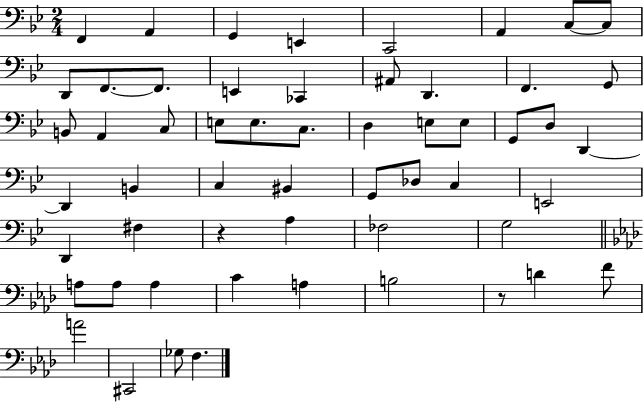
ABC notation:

X:1
T:
M:2/4
L:1/8
K:Bb clef=bass
F,,2 A,,2 | G,,2 =E,,2 | C,,4 | A,,2 C,- C, |
D,, F,,3/2- F,,3/2 | =E,,2 _C,,2 | ^A,, D,,3 | F,,3 G,, |
=B,, A,,2 C, | =E, =E,3/2 C,3/2 | D,2 =E, =E, | G,, D, D,,2- |
D,,2 =B,,2 | C,2 ^B,,2 | G,, _D, C,2 | =E,,4 |
D,,2 ^F,2 | z2 A,2 | _F,4 | G,4 ||
K:Ab clef=bass
=A, =A, =A,2 | C2 =A,2 | =B,4 | z =D2 F |
=A4 | ^C,,4 | _G, F,3 |]